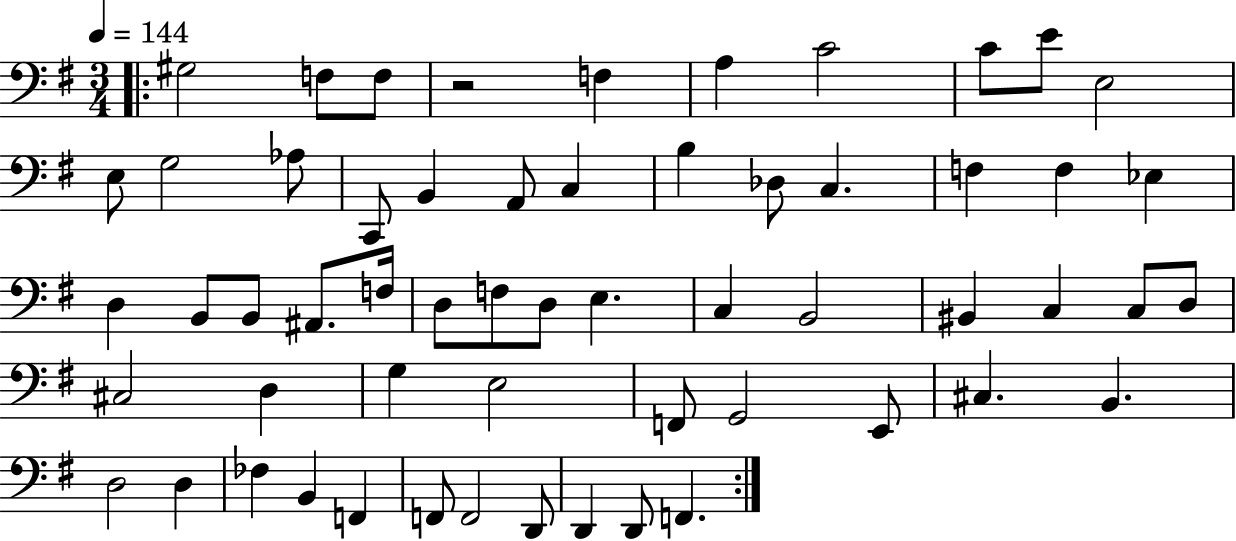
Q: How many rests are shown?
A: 1